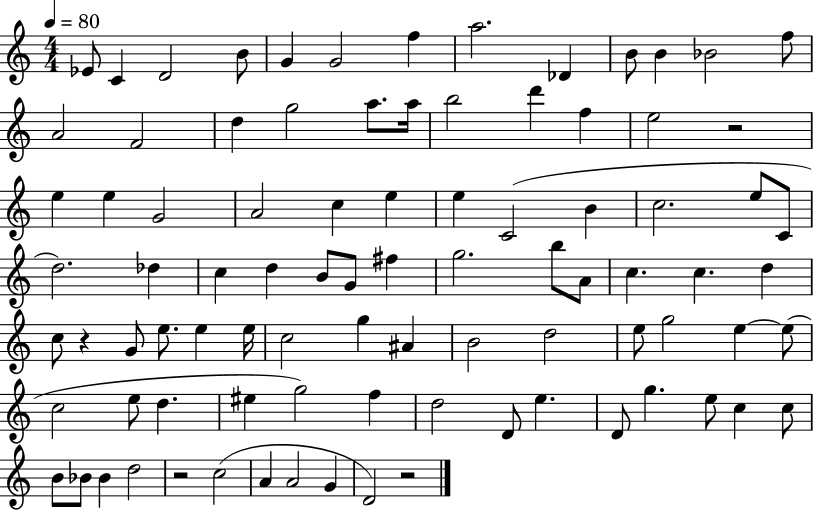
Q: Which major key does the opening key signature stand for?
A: C major